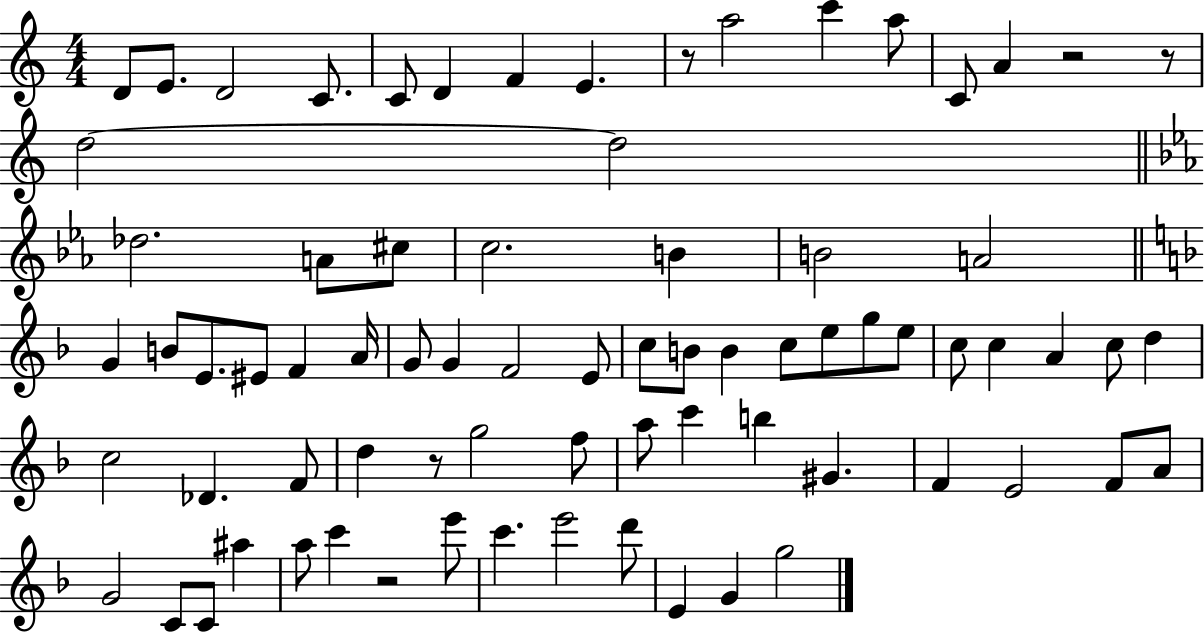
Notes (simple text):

D4/e E4/e. D4/h C4/e. C4/e D4/q F4/q E4/q. R/e A5/h C6/q A5/e C4/e A4/q R/h R/e D5/h D5/h Db5/h. A4/e C#5/e C5/h. B4/q B4/h A4/h G4/q B4/e E4/e. E#4/e F4/q A4/s G4/e G4/q F4/h E4/e C5/e B4/e B4/q C5/e E5/e G5/e E5/e C5/e C5/q A4/q C5/e D5/q C5/h Db4/q. F4/e D5/q R/e G5/h F5/e A5/e C6/q B5/q G#4/q. F4/q E4/h F4/e A4/e G4/h C4/e C4/e A#5/q A5/e C6/q R/h E6/e C6/q. E6/h D6/e E4/q G4/q G5/h